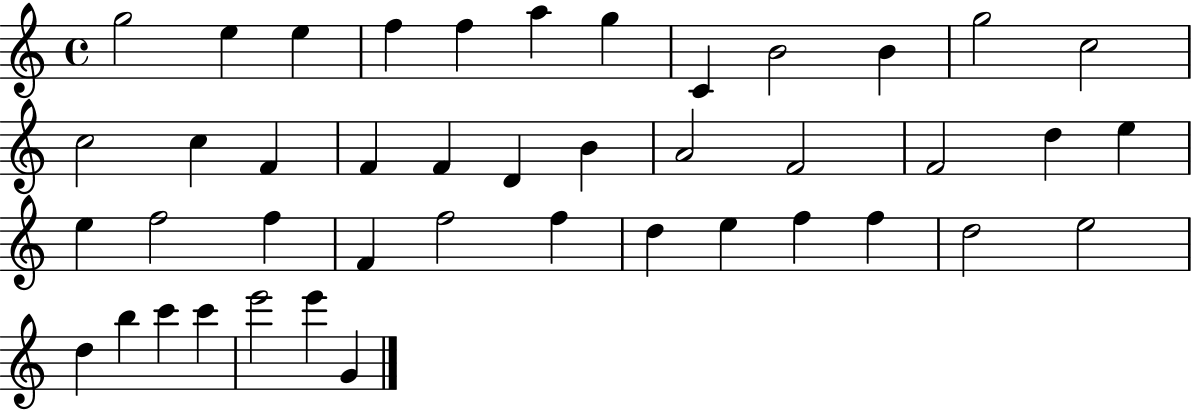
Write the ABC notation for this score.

X:1
T:
M:C
L:1/8
K:C
g4 e2 e2 | f2 f2 a2 g2 | C2 B4 B2 | g4 c4 |
c4 c2 F2 | F2 F2 D2 B2 | A4 F4 | F4 d2 e2 |
e2 f4 f2 | F2 f4 f2 | d2 e2 f2 f2 | d4 e4 |
d2 b2 c'2 c'2 | e'4 e'2 G2 |]